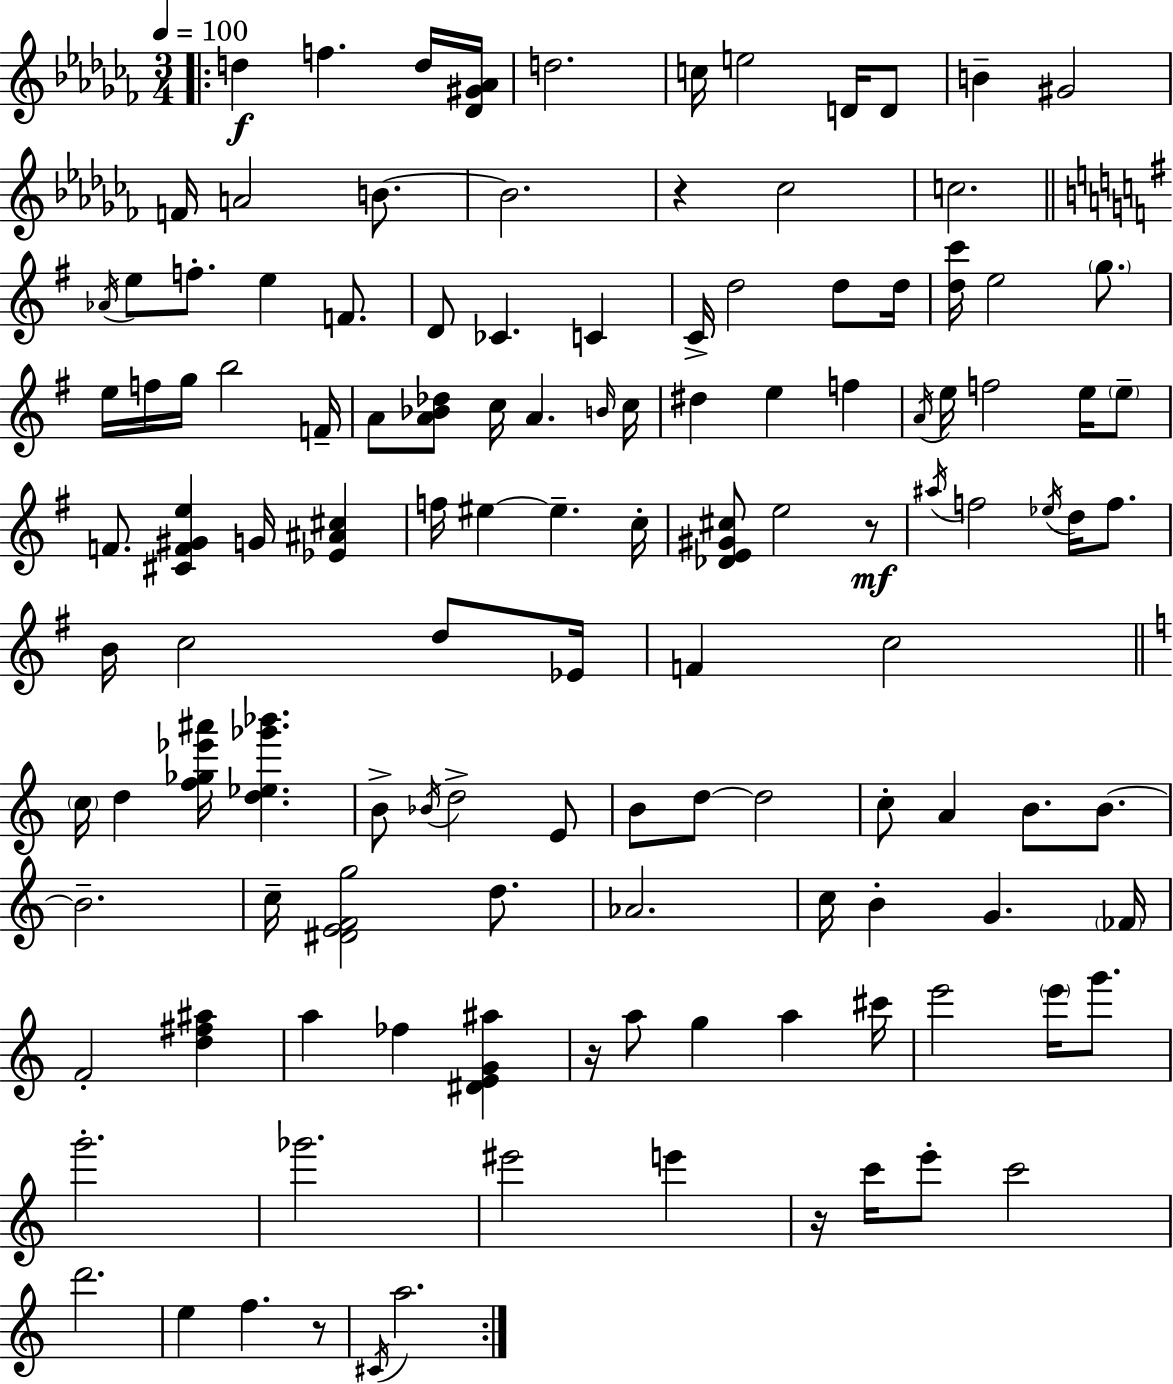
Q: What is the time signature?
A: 3/4